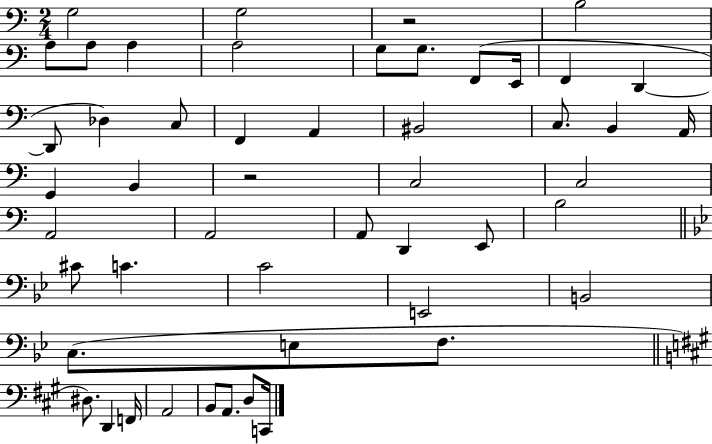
{
  \clef bass
  \numericTimeSignature
  \time 2/4
  \key c \major
  g2 | g2 | r2 | b2 | \break a8 a8 a4 | a2 | g8 g8. f,8( e,16 | f,4 d,4~ | \break d,8 des4) c8 | f,4 a,4 | bis,2 | c8. b,4 a,16 | \break g,4 b,4 | r2 | c2 | c2 | \break a,2 | a,2 | a,8 d,4 e,8 | b2 | \break \bar "||" \break \key bes \major cis'8 c'4. | c'2 | e,2 | b,2 | \break c8.( e8 f8. | \bar "||" \break \key a \major dis8.) d,4 f,16 | a,2 | b,8 a,8. d8 c,16 | \bar "|."
}